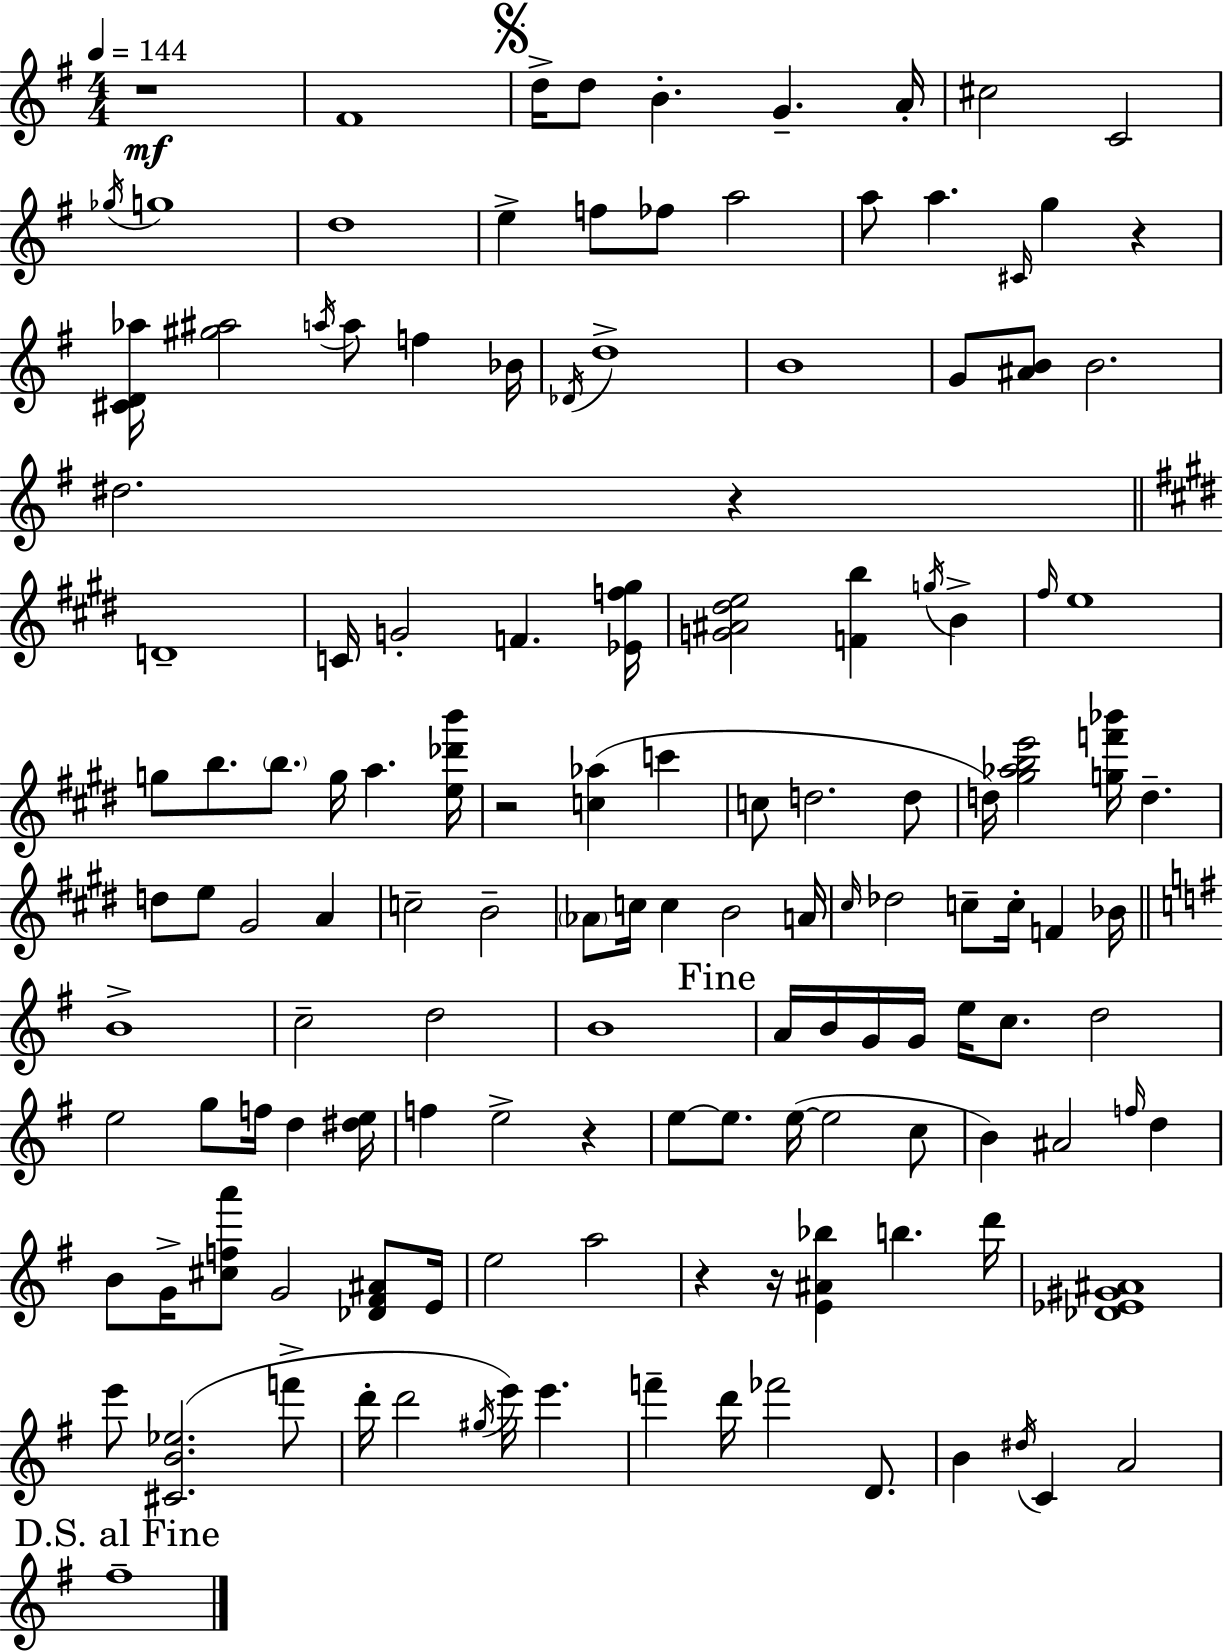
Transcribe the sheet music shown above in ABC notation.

X:1
T:
M:4/4
L:1/8
Q:1/4=144
K:G
!mf!z8 | F8 !segno!| !accent!d/2 d .B3 !tenuto!G3 .A/2 | ^c4 =C4 |
{/_g/2} =g8 | d8 | !accent!e2 =f _f a4 | a a3 {^C/2} g2 z2 |
[^CD_a]/2 [^g^a]4 {/=a/2} =a =f2 _B/2 | {/_D/2} !accent!=d8 | B8 | G [^AB] B6 |
^d6 z2 ||
K:E
!tenuto!=D8 | =C/2 .=G4 =F3 [_E=f^g]/2 | [=G^Ade]4 [=Fb]2 {/=g/2} !accent!B2 | {f/2} e8 |
=g b3/2 b3/2 =g/2 a3 [e_d'b']/2 | z4 ([=c_a]2 =c'2 | =c =d6 =d | =d/2) [g_abe']4 [=g=f'_b']/2 !tenuto!=d3 |
=d e G4 A2 | !tenuto!=c4 !tenuto!B4 | _A =c/2 =c2 B4 =A/2 | {c/2} _d4 !tenuto!=c .=c/2 =F2 _B/2 ||
K:G
!accent!B8 | !tenuto!c4 d4 | B8 "^Fine"| A/2 B/2 G/2 G/2 e/2 c3/2 d4 |
e4 g =f/2 d2 [^de]/2 | =f2 !accent!e4 z2 | e- e3/2 (e/2- e4 c | B2) ^A4 {=f/2} d2 |
B !accent!G/2 [^c=fa'] G4 [_D^F^A] E/2 | e4 a4 | z2 z/2 [E^A_b]2 =b3 d'/2 | [_D_E^G^A]8 |
e' ([^CB_e]6 !accent!=f' | .d'/2 d'4 {/^g/2} e'/2) e'3 | !tenuto!=f'2 d'/2 _f'4 D3/2 | B2 {/^d/2} C2 A4 |
!tenuto!f8 "^D.S. al Fine"|]